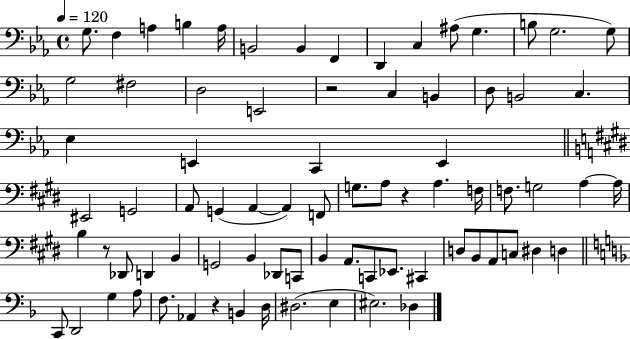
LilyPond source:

{
  \clef bass
  \time 4/4
  \defaultTimeSignature
  \key ees \major
  \tempo 4 = 120
  g8. f4 a4 b4 a16 | b,2 b,4 f,4 | d,4 c4 ais8( g4. | b8 g2. g8) | \break g2 fis2 | d2 e,2 | r2 c4 b,4 | d8 b,2 c4. | \break ees4 e,4 c,4 e,4 | \bar "||" \break \key e \major eis,2 g,2 | a,8 g,4( a,4~ a,4) f,8 | g8. a8 r4 a4. f16 | f8. g2 a4~ a16 | \break b4 r8 des,8 d,4 b,4 | g,2 b,4 des,8 c,8 | b,4 a,8. c,8 ees,8. cis,4 | d8 b,8 a,8 c8 dis4 d4 | \break \bar "||" \break \key f \major c,8 d,2 g4 a8 | f8. aes,4 r4 b,4 d16 | dis2.( e4 | eis2.) des4 | \break \bar "|."
}